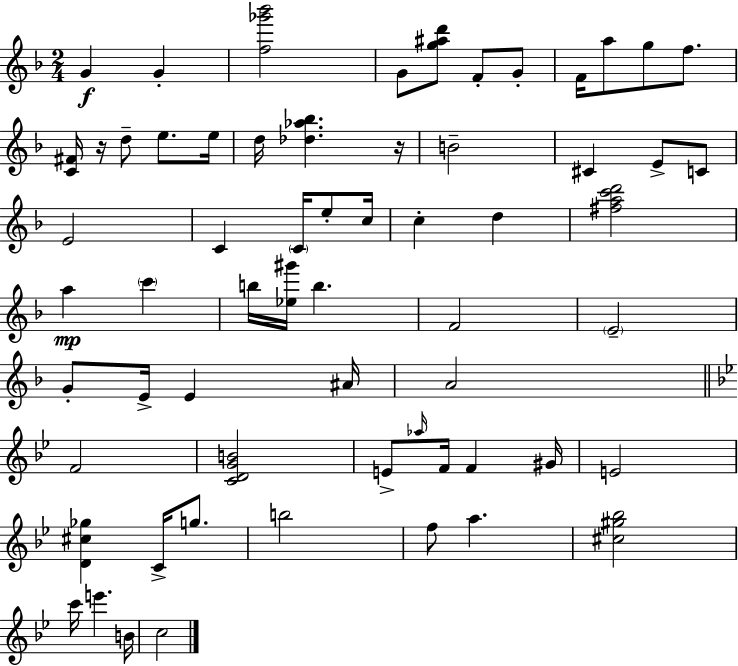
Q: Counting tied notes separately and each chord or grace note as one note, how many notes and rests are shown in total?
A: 62